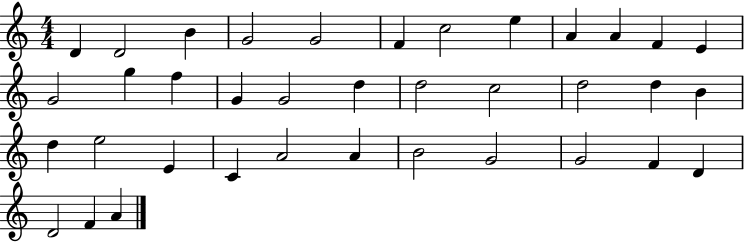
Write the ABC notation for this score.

X:1
T:
M:4/4
L:1/8
K:C
D2 D4 B2 | G4 G4 | F2 c4 e2 | A2 A2 F2 E2 |
G4 g2 f2 | G2 G4 d2 | d4 c4 | d4 d2 B2 |
d2 e4 E2 | C2 A4 A2 | B4 G4 | G4 F2 D2 |
D4 F2 A2 |]